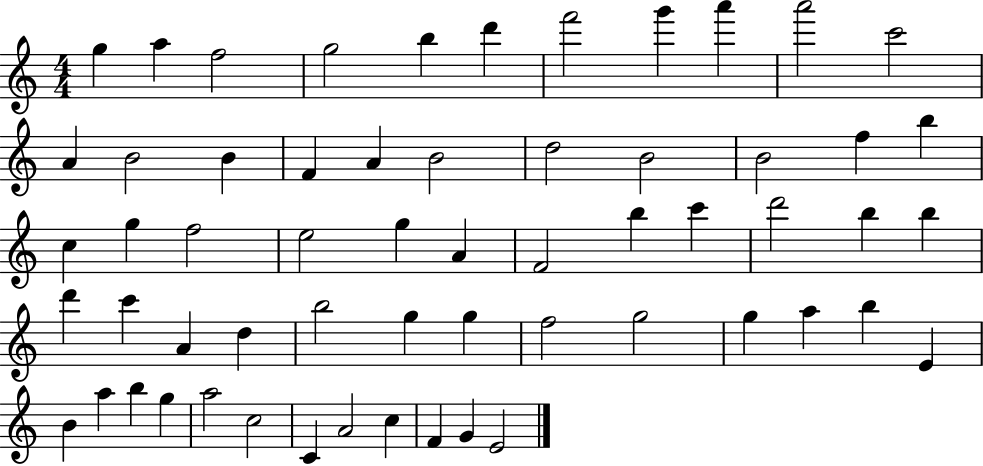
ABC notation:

X:1
T:
M:4/4
L:1/8
K:C
g2 a2 f4 | g4 b2 d'2 | f'4 g'2 a'2 | a'4 c'4 |
A2 B4 B2 | F2 A2 B4 | d4 B4 | B4 f2 b2 |
c2 g2 f4 | e4 g2 A2 | F4 b2 c'2 | d'4 b2 b2 |
d'2 c'2 A2 d2 | b4 g2 g2 | f4 g4 | g2 a2 b2 E2 |
B2 a2 b2 g2 | a4 c4 | C2 A4 c2 | F2 G2 E4 |]